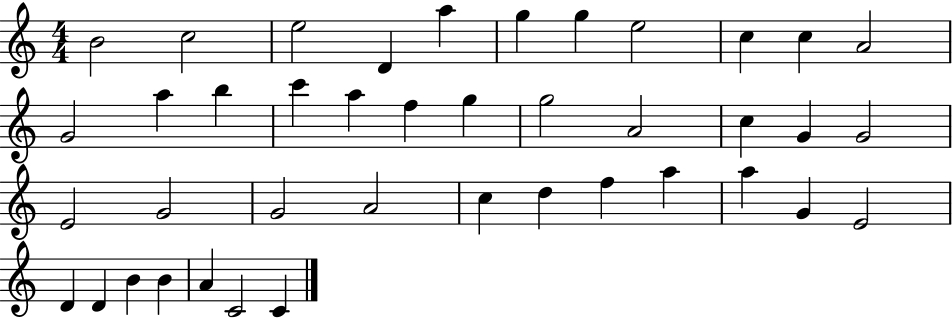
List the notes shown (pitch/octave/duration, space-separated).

B4/h C5/h E5/h D4/q A5/q G5/q G5/q E5/h C5/q C5/q A4/h G4/h A5/q B5/q C6/q A5/q F5/q G5/q G5/h A4/h C5/q G4/q G4/h E4/h G4/h G4/h A4/h C5/q D5/q F5/q A5/q A5/q G4/q E4/h D4/q D4/q B4/q B4/q A4/q C4/h C4/q